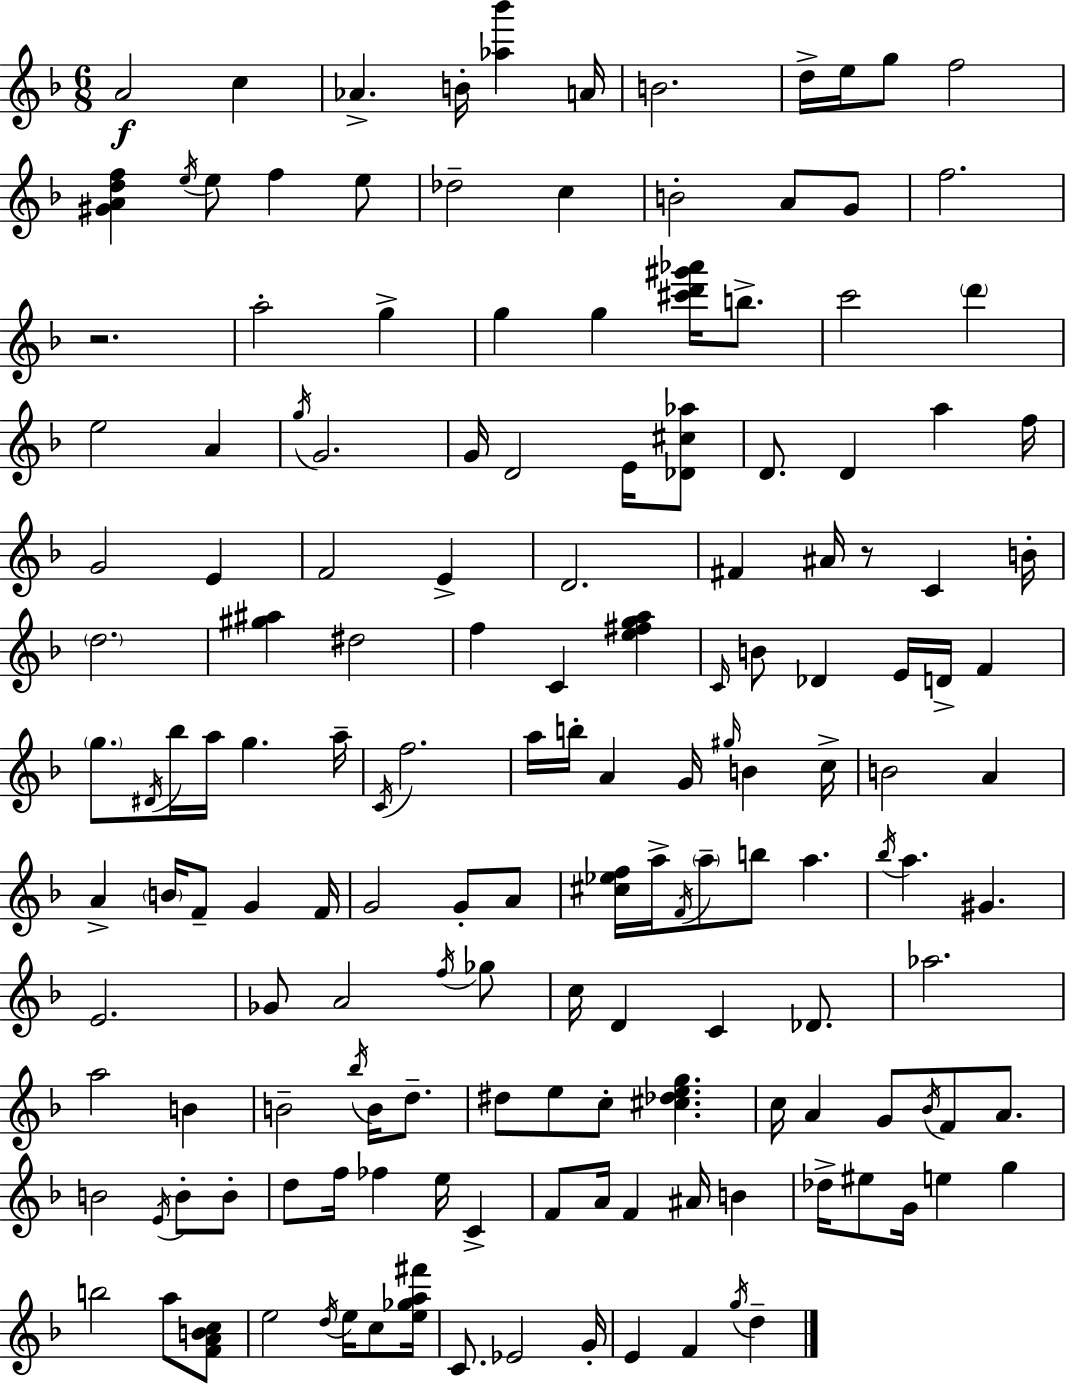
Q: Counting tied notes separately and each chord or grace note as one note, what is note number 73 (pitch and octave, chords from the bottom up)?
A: B5